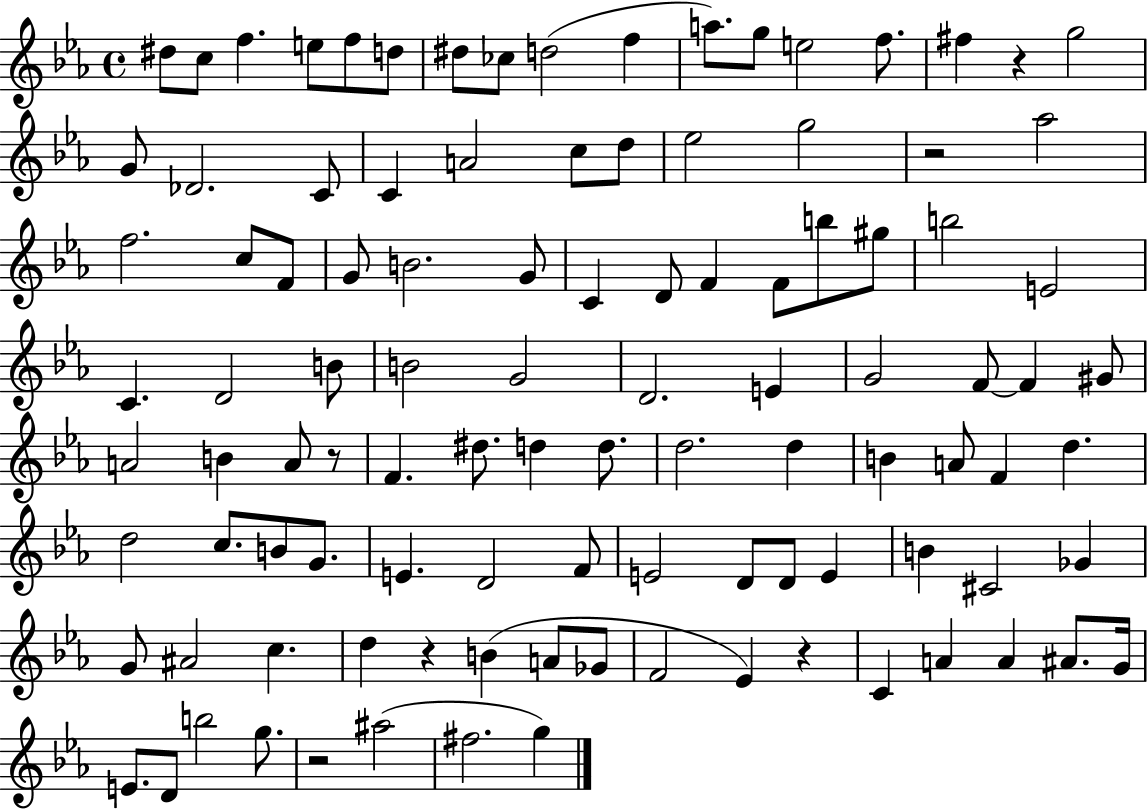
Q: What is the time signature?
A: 4/4